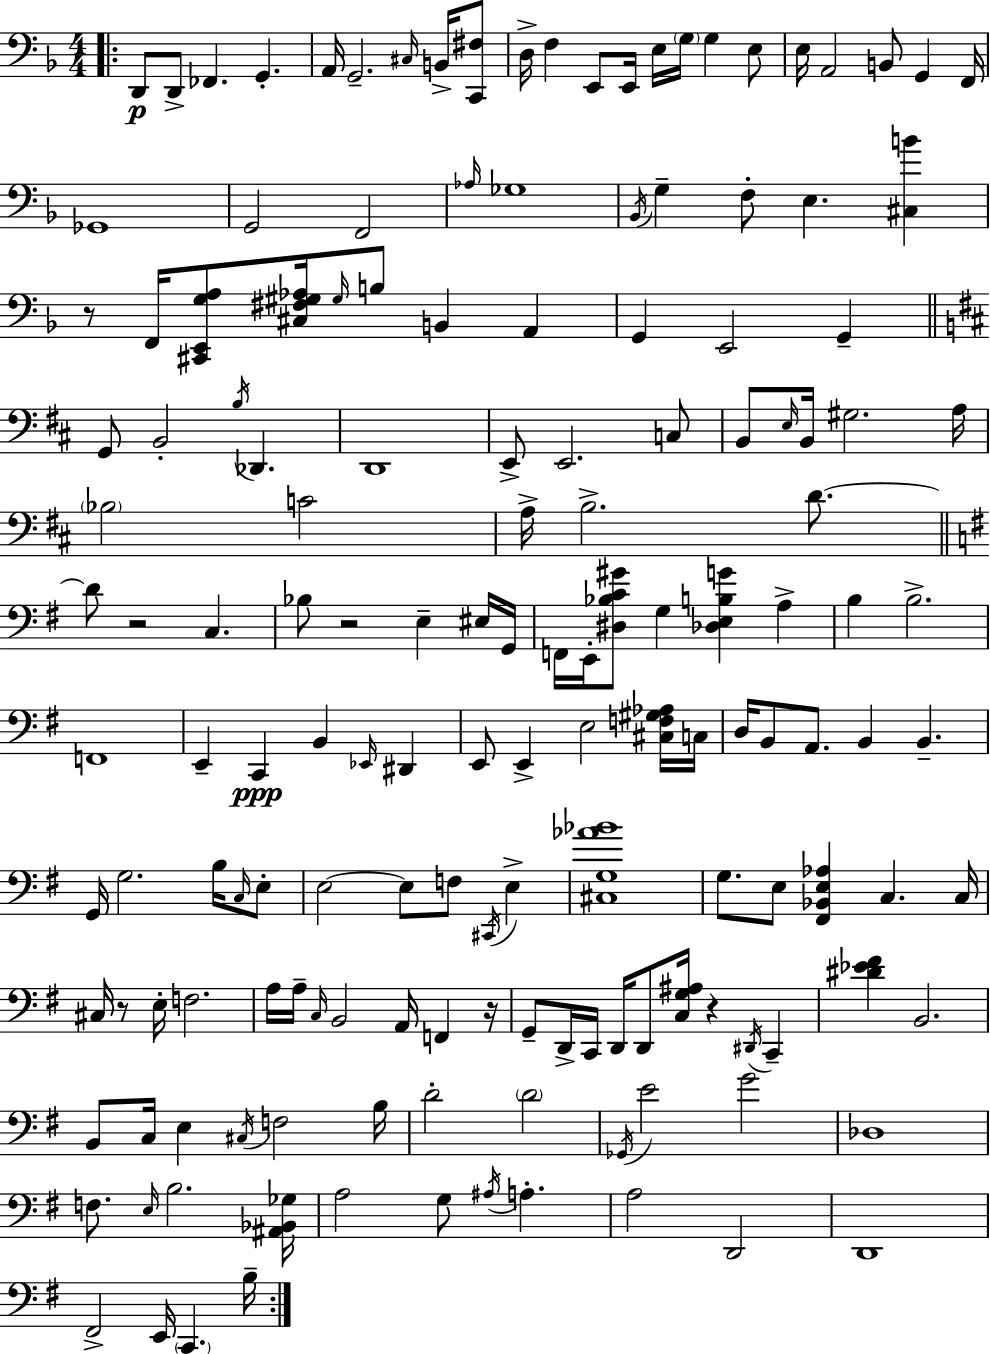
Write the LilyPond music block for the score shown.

{
  \clef bass
  \numericTimeSignature
  \time 4/4
  \key d \minor
  \repeat volta 2 { \bar ".|:" d,8\p d,8-> fes,4. g,4.-. | a,16 g,2.-- \grace { cis16 } b,16-> <c, fis>8 | d16-> f4 e,8 e,16 e16 \parenthesize g16 g4 e8 | e16 a,2 b,8 g,4 f,16 | \break ges,1 | g,2 f,2 | \grace { aes16 } ges1 | \acciaccatura { bes,16 } g4-- f8-. e4. <cis b'>4 | \break r8 f,16 <cis, e, g a>8 <cis fis gis aes>16 \grace { gis16 } b8 b,4 a,4 | g,4 e,2 g,4-- | \bar "||" \break \key d \major g,8 b,2-. \acciaccatura { b16 } des,4. | d,1 | e,8-> e,2. c8 | b,8 \grace { e16 } b,16 gis2. a16 | \break \parenthesize bes2 c'2 | a16-> b2.-> d'8.~ | \bar "||" \break \key g \major d'8 r2 c4. | bes8 r2 e4-- eis16 g,16 | f,16 e,16-. <dis bes c' gis'>8 g4 <des e b g'>4 a4-> | b4 b2.-> | \break f,1 | e,4-- c,4\ppp b,4 \grace { ees,16 } dis,4 | e,8 e,4-> e2 <cis f gis aes>16 c16 | d16 b,8 a,8. b,4 b,4.-- | \break g,16 g2. b16 \grace { c16 } e8-. | e2~ e8 f8 \acciaccatura { cis,16 } e4-> | <cis g aes' bes'>1 | g8. e8 <fis, bes, e aes>4 c4. c16 | \break cis16 r8 e16-. f2. | a16 a16-- \grace { c16 } b,2 a,16 f,4 r16 | g,8-- d,16-> c,16 d,16 d,8 <c g ais>16 r4 \acciaccatura { dis,16 } c,4-- | <dis' ees' fis'>4 b,2. | \break b,8 c16 e4 \acciaccatura { cis16 } f2 b16 | d'2-. \parenthesize d'2 | \acciaccatura { ges,16 } e'2 g'2 | des1 | \break f8. \grace { e16 } b2. <ais, bes, ges>16 | a2 g8 \acciaccatura { ais16 } a4.-. | a2 d,2 | d,1 | \break fis,2-> e,16 \parenthesize c,4. b16-- | }
}